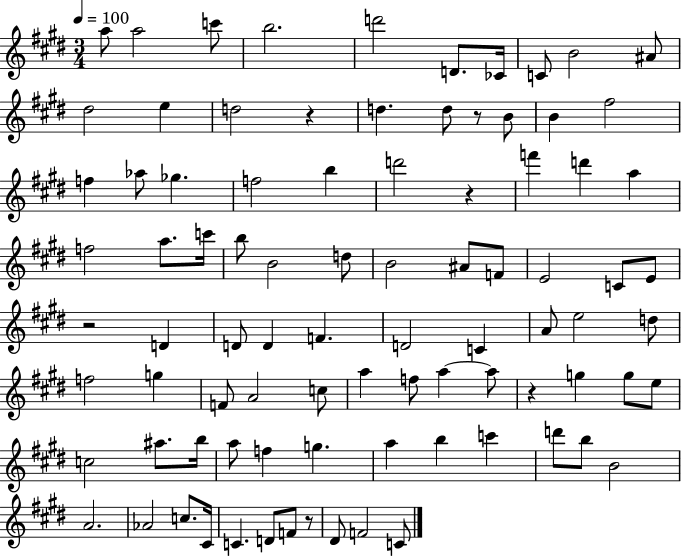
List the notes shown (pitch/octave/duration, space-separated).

A5/e A5/h C6/e B5/h. D6/h D4/e. Cb4/s C4/e B4/h A#4/e D#5/h E5/q D5/h R/q D5/q. D5/e R/e B4/e B4/q F#5/h F5/q Ab5/e Gb5/q. F5/h B5/q D6/h R/q F6/q D6/q A5/q F5/h A5/e. C6/s B5/e B4/h D5/e B4/h A#4/e F4/e E4/h C4/e E4/e R/h D4/q D4/e D4/q F4/q. D4/h C4/q A4/e E5/h D5/e F5/h G5/q F4/e A4/h C5/e A5/q F5/e A5/q A5/e R/q G5/q G5/e E5/e C5/h A#5/e. B5/s A5/e F5/q G5/q. A5/q B5/q C6/q D6/e B5/e B4/h A4/h. Ab4/h C5/e. C#4/s C4/q. D4/e F4/e R/e D#4/e F4/h C4/e